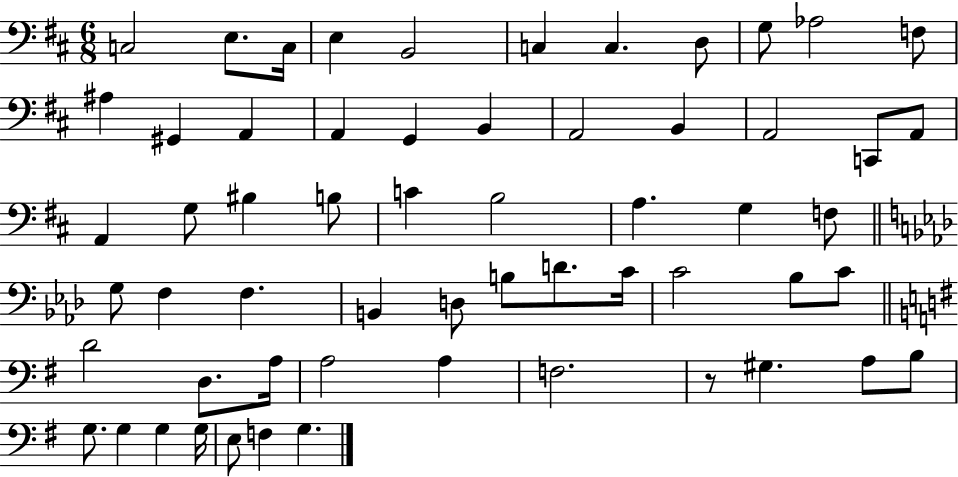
C3/h E3/e. C3/s E3/q B2/h C3/q C3/q. D3/e G3/e Ab3/h F3/e A#3/q G#2/q A2/q A2/q G2/q B2/q A2/h B2/q A2/h C2/e A2/e A2/q G3/e B#3/q B3/e C4/q B3/h A3/q. G3/q F3/e G3/e F3/q F3/q. B2/q D3/e B3/e D4/e. C4/s C4/h Bb3/e C4/e D4/h D3/e. A3/s A3/h A3/q F3/h. R/e G#3/q. A3/e B3/e G3/e. G3/q G3/q G3/s E3/e F3/q G3/q.